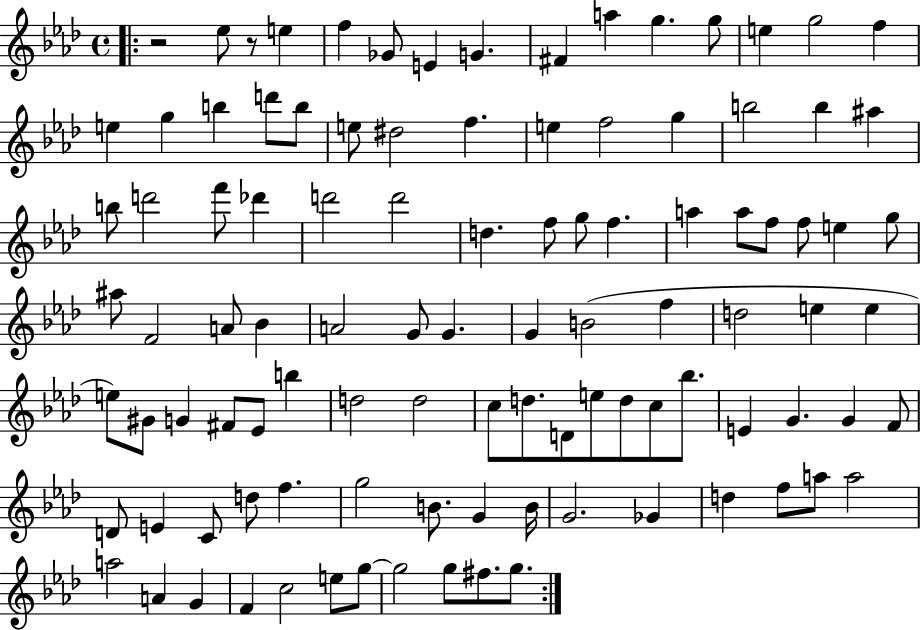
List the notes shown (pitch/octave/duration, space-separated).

R/h Eb5/e R/e E5/q F5/q Gb4/e E4/q G4/q. F#4/q A5/q G5/q. G5/e E5/q G5/h F5/q E5/q G5/q B5/q D6/e B5/e E5/e D#5/h F5/q. E5/q F5/h G5/q B5/h B5/q A#5/q B5/e D6/h F6/e Db6/q D6/h D6/h D5/q. F5/e G5/e F5/q. A5/q A5/e F5/e F5/e E5/q G5/e A#5/e F4/h A4/e Bb4/q A4/h G4/e G4/q. G4/q B4/h F5/q D5/h E5/q E5/q E5/e G#4/e G4/q F#4/e Eb4/e B5/q D5/h D5/h C5/e D5/e. D4/e E5/e D5/e C5/e Bb5/e. E4/q G4/q. G4/q F4/e D4/e E4/q C4/e D5/e F5/q. G5/h B4/e. G4/q B4/s G4/h. Gb4/q D5/q F5/e A5/e A5/h A5/h A4/q G4/q F4/q C5/h E5/e G5/e G5/h G5/e F#5/e. G5/e.